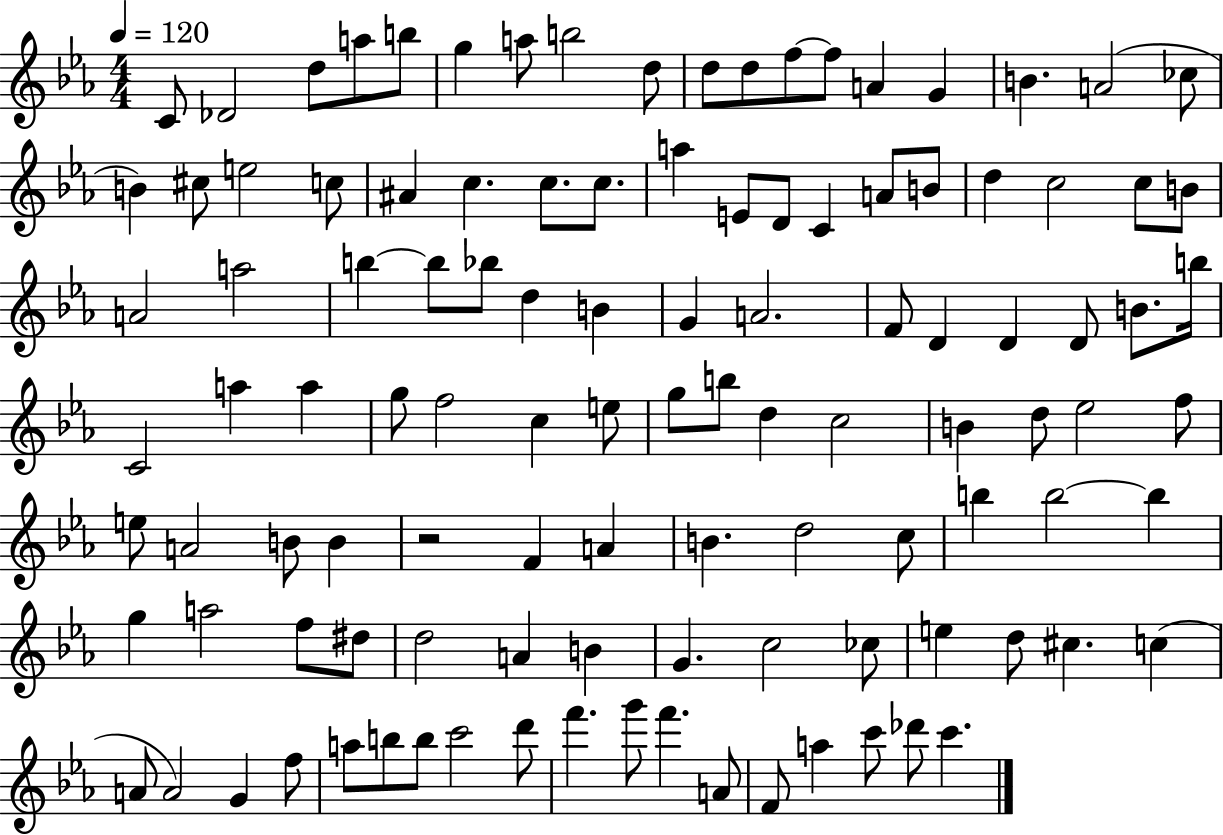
X:1
T:
M:4/4
L:1/8
Q:1/4=120
K:Eb
C _D4 =d =a =b | g2 =a =b4 d | d d f- f =A2 G2 | =B3 (=A4 _c |
=B2) ^c =e4 =c | ^A2 c3 c3/2 c3/2 | =a2 =E D C2 =A =B | d2 c4 c =B |
=A4 =a4 | =b2- =b _b d2 =B2 | G2 =A6 | F D2 D2 D =B3/2 =b/2 |
C4 =a2 =a2 | g f4 c2 =e | g =b d2 c4 | =B2 d e4 f |
=e =A4 =B =B2 | z4 F2 =A2 | =B3 d4 c | =b2 =b4- =b2 |
g2 =a4 f ^d | d4 =A2 =B2 | G3 c4 _c | =e2 d ^c3 (=c2 |
=A =A4) G2 f | =a =b =b c'4 d' | f'3 g' f'3 =A | F =a2 c' _d' c'3 |]